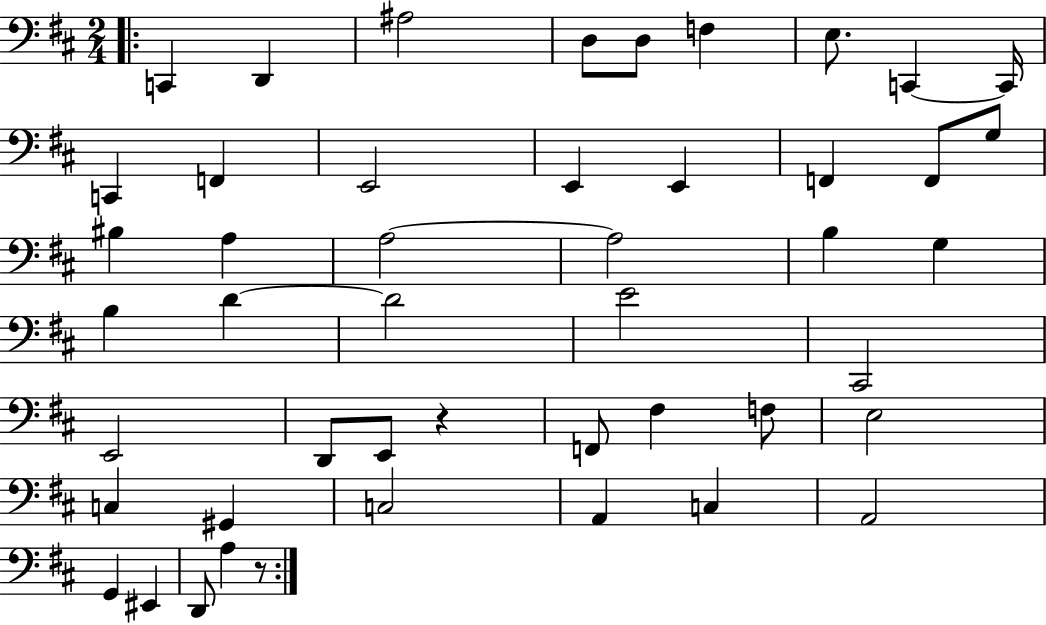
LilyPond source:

{
  \clef bass
  \numericTimeSignature
  \time 2/4
  \key d \major
  \repeat volta 2 { \bar ".|:" c,4 d,4 | ais2 | d8 d8 f4 | e8. c,4~ c,16 | \break c,4 f,4 | e,2 | e,4 e,4 | f,4 f,8 g8 | \break bis4 a4 | a2~ | a2 | b4 g4 | \break b4 d'4~ | d'2 | e'2 | cis,2 | \break e,2 | d,8 e,8 r4 | f,8 fis4 f8 | e2 | \break c4 gis,4 | c2 | a,4 c4 | a,2 | \break g,4 eis,4 | d,8 a4 r8 | }
}